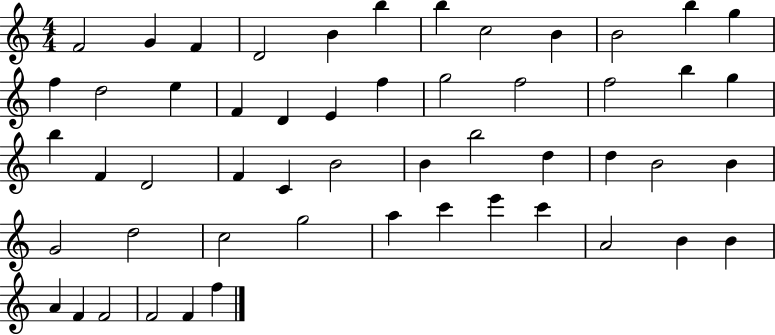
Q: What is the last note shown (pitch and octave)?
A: F5